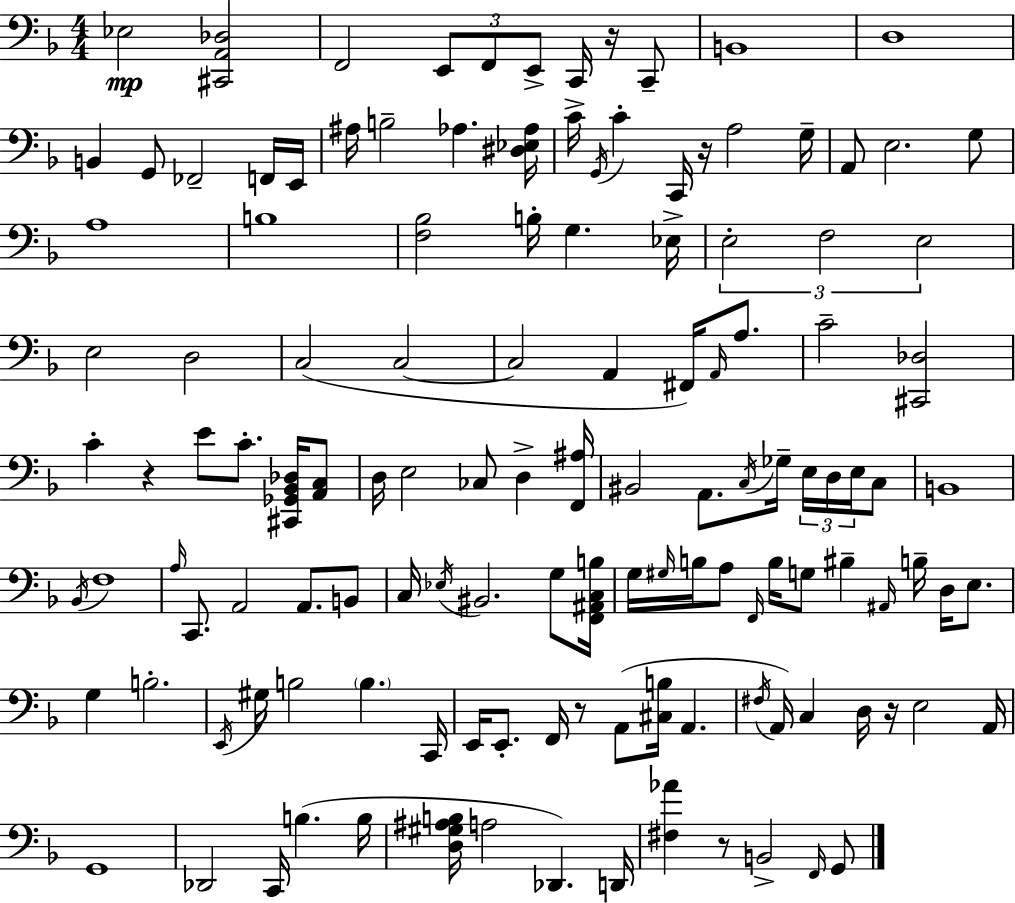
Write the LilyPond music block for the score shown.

{
  \clef bass
  \numericTimeSignature
  \time 4/4
  \key f \major
  ees2\mp <cis, a, des>2 | f,2 \tuplet 3/2 { e,8 f,8 e,8-> } c,16 r16 c,8-- | b,1 | d1 | \break b,4 g,8 fes,2-- f,16 e,16 | ais16 b2-- aes4. <dis ees aes>16 | c'16-> \acciaccatura { g,16 } c'4-. c,16 r16 a2 g16-- | a,8 e2. g8 | \break a1 | b1 | <f bes>2 b16-. g4. ees16-> | \tuplet 3/2 { e2-. f2 e2 } | \break e2 d2 | c2( c2~ | c2 a,4 fis,16) \grace { a,16 } a8. | c'2-- <cis, des>2 | \break c'4-. r4 e'8 c'8.-. <cis, ges, bes, des>16 <a, c>8 | d16 e2 ces8 d4-> <f, ais>16 | bis,2 a,8. \acciaccatura { c16 } ges16-- \tuplet 3/2 { e16 d16 e16 } c8 | b,1 | \break \acciaccatura { bes,16 } f1 | \grace { a16 } c,8. a,2 a,8. b,8 | c16 \acciaccatura { ees16 } bis,2. g8 <f, ais, c b>16 | g16 \grace { gis16 } b16 a8 \grace { f,16 } b16 g8 bis4-- \grace { ais,16 } b16-- d16 e8. | \break g4 b2.-. | \acciaccatura { e,16 } gis16 b2 \parenthesize b4. c,16 | e,16 e,8.-. f,16 r8 a,8( <cis b>16 a,4. | \acciaccatura { fis16 }) a,16 c4 d16 r16 e2 a,16 | \break g,1 | des,2 c,16 b4.( b16 | <d gis ais b>16 a2 des,4.) d,16 | <fis aes'>4 r8 b,2-> \grace { f,16 } g,8 | \break \bar "|."
}